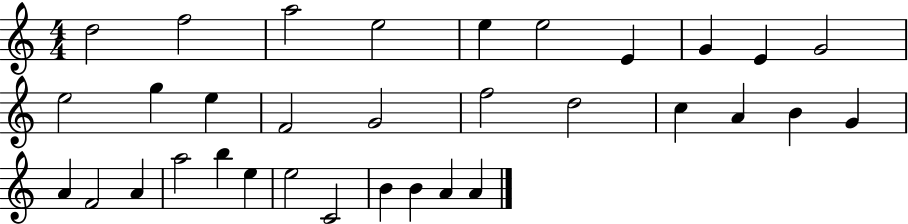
X:1
T:
M:4/4
L:1/8
K:C
d4 f4 | a4 e4 | e2 e4 E2 | G2 E2 G4 |
e4 g2 e2 | F4 G4 | f4 d4 | c2 A2 B2 G2 |
A2 F4 A2 | a4 b2 e2 | e4 C4 | B2 B2 A2 A2 |]